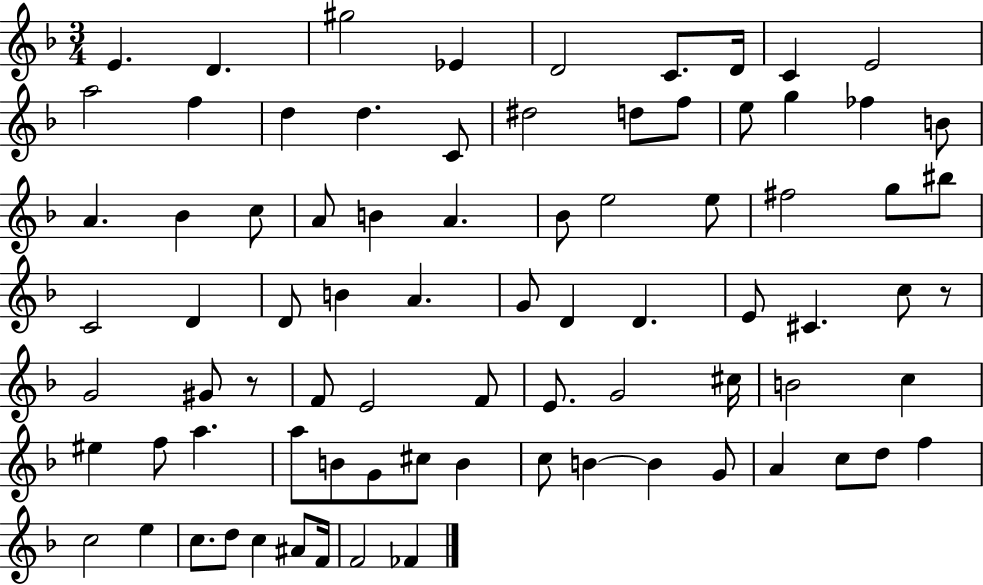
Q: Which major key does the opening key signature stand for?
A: F major